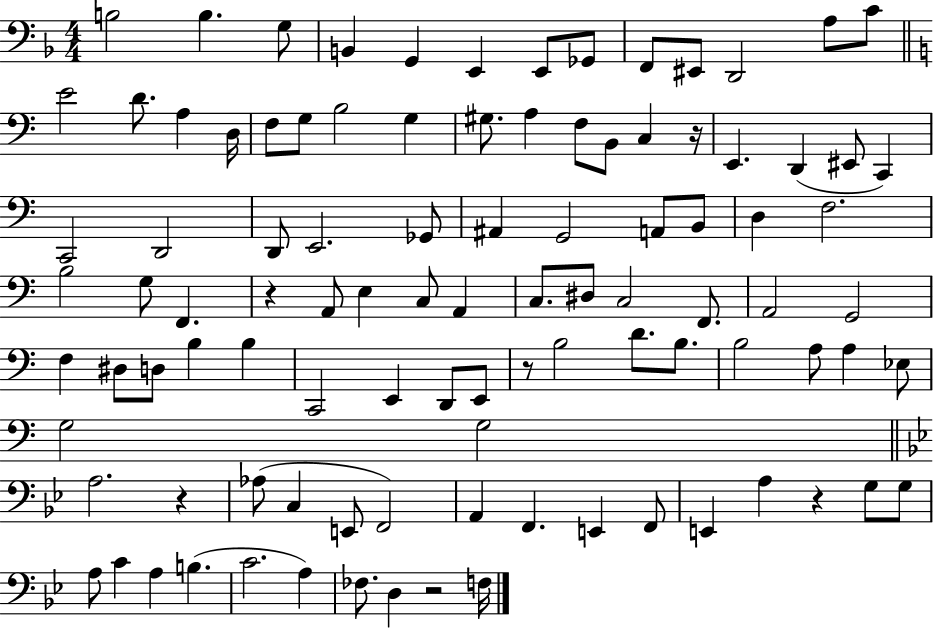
B3/h B3/q. G3/e B2/q G2/q E2/q E2/e Gb2/e F2/e E#2/e D2/h A3/e C4/e E4/h D4/e. A3/q D3/s F3/e G3/e B3/h G3/q G#3/e. A3/q F3/e B2/e C3/q R/s E2/q. D2/q E#2/e C2/q C2/h D2/h D2/e E2/h. Gb2/e A#2/q G2/h A2/e B2/e D3/q F3/h. B3/h G3/e F2/q. R/q A2/e E3/q C3/e A2/q C3/e. D#3/e C3/h F2/e. A2/h G2/h F3/q D#3/e D3/e B3/q B3/q C2/h E2/q D2/e E2/e R/e B3/h D4/e. B3/e. B3/h A3/e A3/q Eb3/e G3/h G3/h A3/h. R/q Ab3/e C3/q E2/e F2/h A2/q F2/q. E2/q F2/e E2/q A3/q R/q G3/e G3/e A3/e C4/q A3/q B3/q. C4/h. A3/q Fb3/e. D3/q R/h F3/s